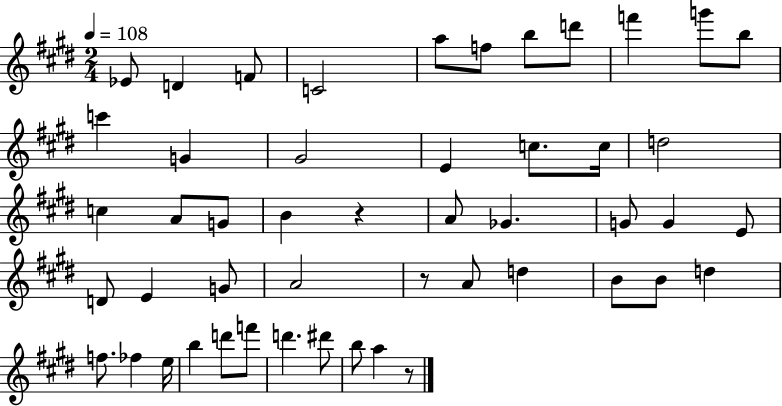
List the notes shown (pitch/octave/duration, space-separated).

Eb4/e D4/q F4/e C4/h A5/e F5/e B5/e D6/e F6/q G6/e B5/e C6/q G4/q G#4/h E4/q C5/e. C5/s D5/h C5/q A4/e G4/e B4/q R/q A4/e Gb4/q. G4/e G4/q E4/e D4/e E4/q G4/e A4/h R/e A4/e D5/q B4/e B4/e D5/q F5/e. Fb5/q E5/s B5/q D6/e F6/e D6/q. D#6/e B5/e A5/q R/e